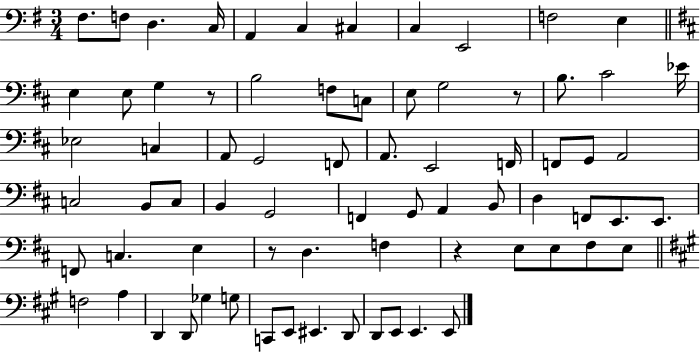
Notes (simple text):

F#3/e. F3/e D3/q. C3/s A2/q C3/q C#3/q C3/q E2/h F3/h E3/q E3/q E3/e G3/q R/e B3/h F3/e C3/e E3/e G3/h R/e B3/e. C#4/h Eb4/s Eb3/h C3/q A2/e G2/h F2/e A2/e. E2/h F2/s F2/e G2/e A2/h C3/h B2/e C3/e B2/q G2/h F2/q G2/e A2/q B2/e D3/q F2/e E2/e. E2/e. F2/e C3/q. E3/q R/e D3/q. F3/q R/q E3/e E3/e F#3/e E3/e F3/h A3/q D2/q D2/e Gb3/q G3/e C2/e E2/e E#2/q. D2/e D2/e E2/e E2/q. E2/e